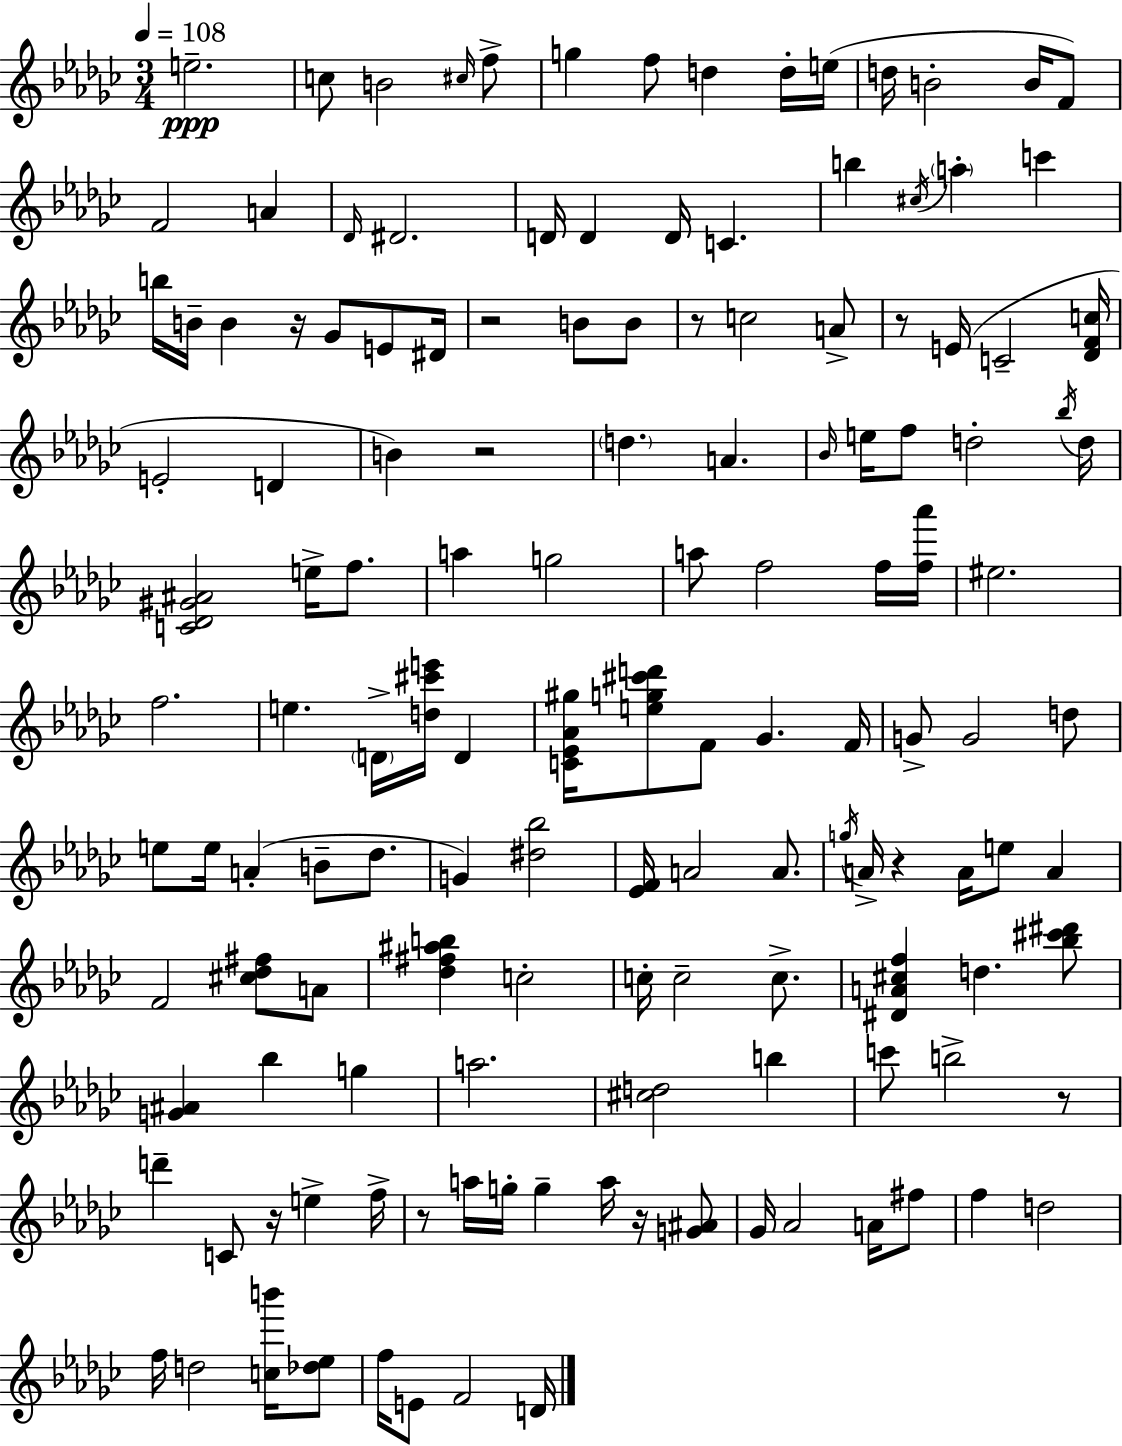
{
  \clef treble
  \numericTimeSignature
  \time 3/4
  \key ees \minor
  \tempo 4 = 108
  e''2.--\ppp | c''8 b'2 \grace { cis''16 } f''8-> | g''4 f''8 d''4 d''16-. e''16( | d''16 b'2-. b'16 f'8) | \break f'2 a'4 | \grace { des'16 } dis'2. | d'16 d'4 d'16 c'4. | b''4 \acciaccatura { cis''16 } \parenthesize a''4-. c'''4 | \break b''16 b'16-- b'4 r16 ges'8 e'8 dis'16 | r2 b'8 b'8 | r8 c''2 a'8-> | r8 e'16( c'2-- <des' f' c''>16 | \break e'2-. d'4 | b'4) r2 | \parenthesize d''4. a'4. | \grace { bes'16 } e''16 f''8 d''2-. \acciaccatura { bes''16 } d''16 | \break <c' des' gis' ais'>2 e''16-> f''8. | a''4 g''2 | a''8 f''2 f''16 <f'' aes'''>16 | eis''2. | \break f''2. | e''4. \parenthesize d'16-> <d'' cis''' e'''>16 d'4 | <c' ees' aes' gis''>16 <e'' g'' cis''' d'''>8 f'8 ges'4. f'16 | g'8-> g'2 d''8 | \break e''8 e''16 a'4-.( b'8-- des''8. | g'4) <dis'' bes''>2 | <ees' f'>16 a'2 a'8. | \acciaccatura { g''16 } a'16-> r4 a'16 e''8 a'4 | \break f'2 <cis'' des'' fis''>8 a'8 | <des'' fis'' ais'' b''>4 c''2-. | c''16-. c''2-- c''8.-> | <dis' a' cis'' f''>4 d''4. <bes'' cis''' dis'''>8 | \break <g' ais'>4 bes''4 g''4 | a''2. | <cis'' d''>2 b''4 | c'''8 b''2-> r8 | \break d'''4-- c'8 r16 e''4-> f''16-> | r8 a''16 g''16-. g''4-- a''16 r16 <g' ais'>8 | ges'16 aes'2 a'16 fis''8 | f''4 d''2 | \break f''16 d''2 <c'' b'''>16 <des'' ees''>8 | f''16 e'8 f'2 d'16 | \bar "|."
}